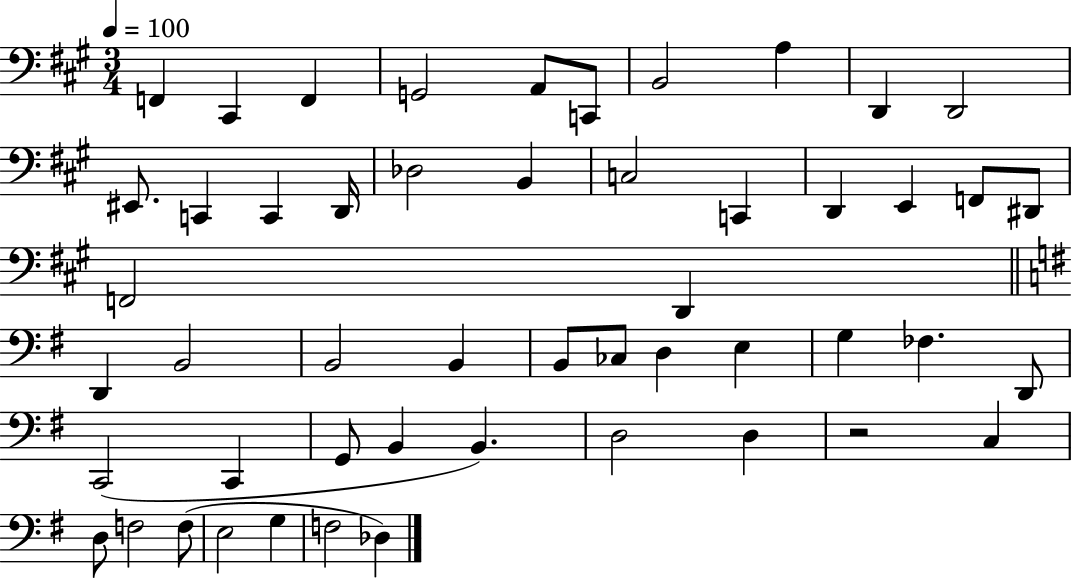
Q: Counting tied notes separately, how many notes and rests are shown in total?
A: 51